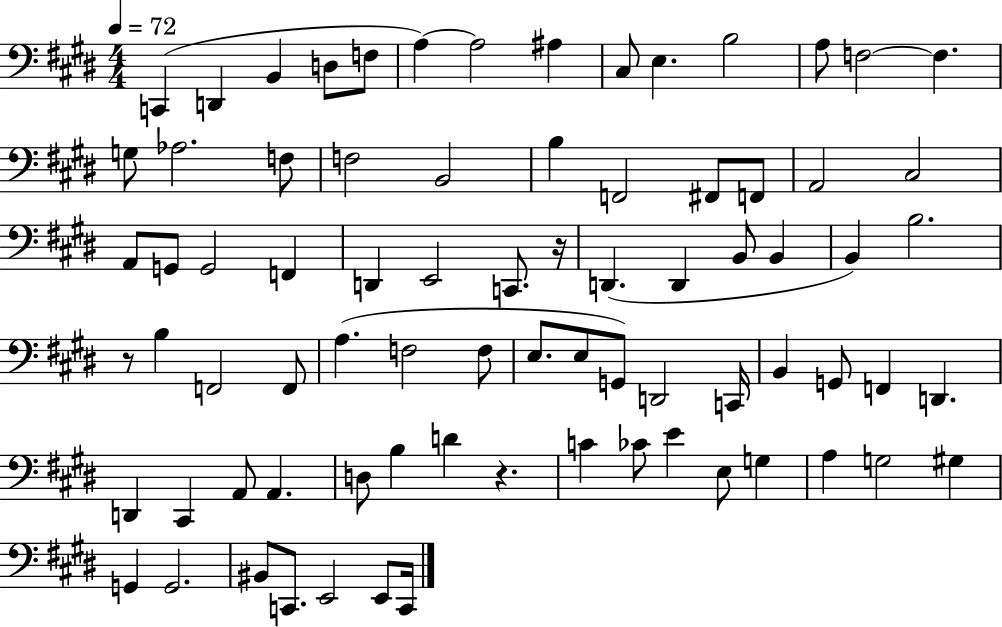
C2/q D2/q B2/q D3/e F3/e A3/q A3/h A#3/q C#3/e E3/q. B3/h A3/e F3/h F3/q. G3/e Ab3/h. F3/e F3/h B2/h B3/q F2/h F#2/e F2/e A2/h C#3/h A2/e G2/e G2/h F2/q D2/q E2/h C2/e. R/s D2/q. D2/q B2/e B2/q B2/q B3/h. R/e B3/q F2/h F2/e A3/q. F3/h F3/e E3/e. E3/e G2/e D2/h C2/s B2/q G2/e F2/q D2/q. D2/q C#2/q A2/e A2/q. D3/e B3/q D4/q R/q. C4/q Cb4/e E4/q E3/e G3/q A3/q G3/h G#3/q G2/q G2/h. B#2/e C2/e. E2/h E2/e C2/s